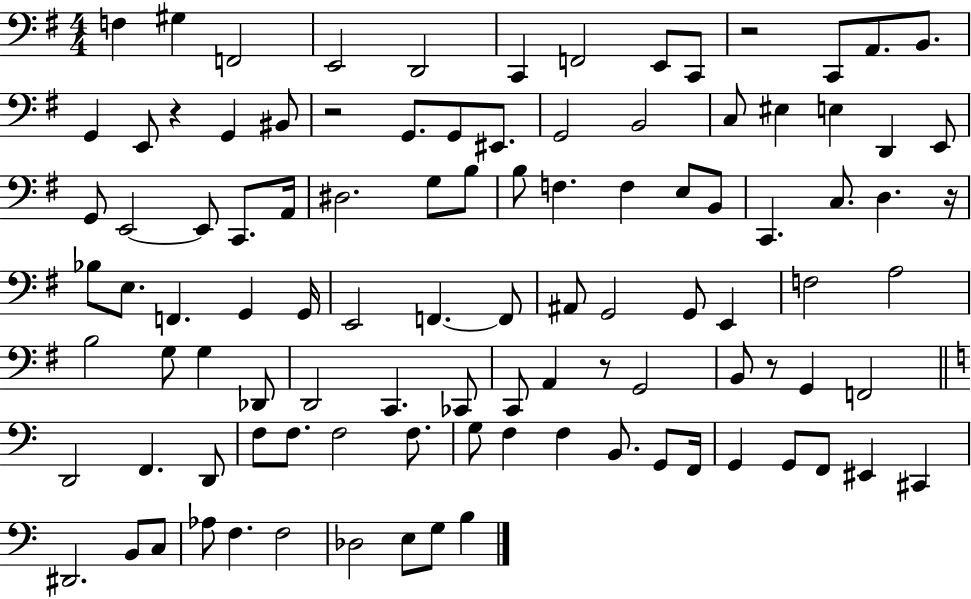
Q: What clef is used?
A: bass